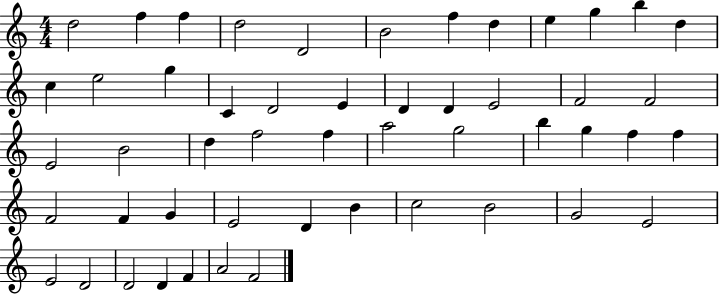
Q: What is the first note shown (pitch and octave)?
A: D5